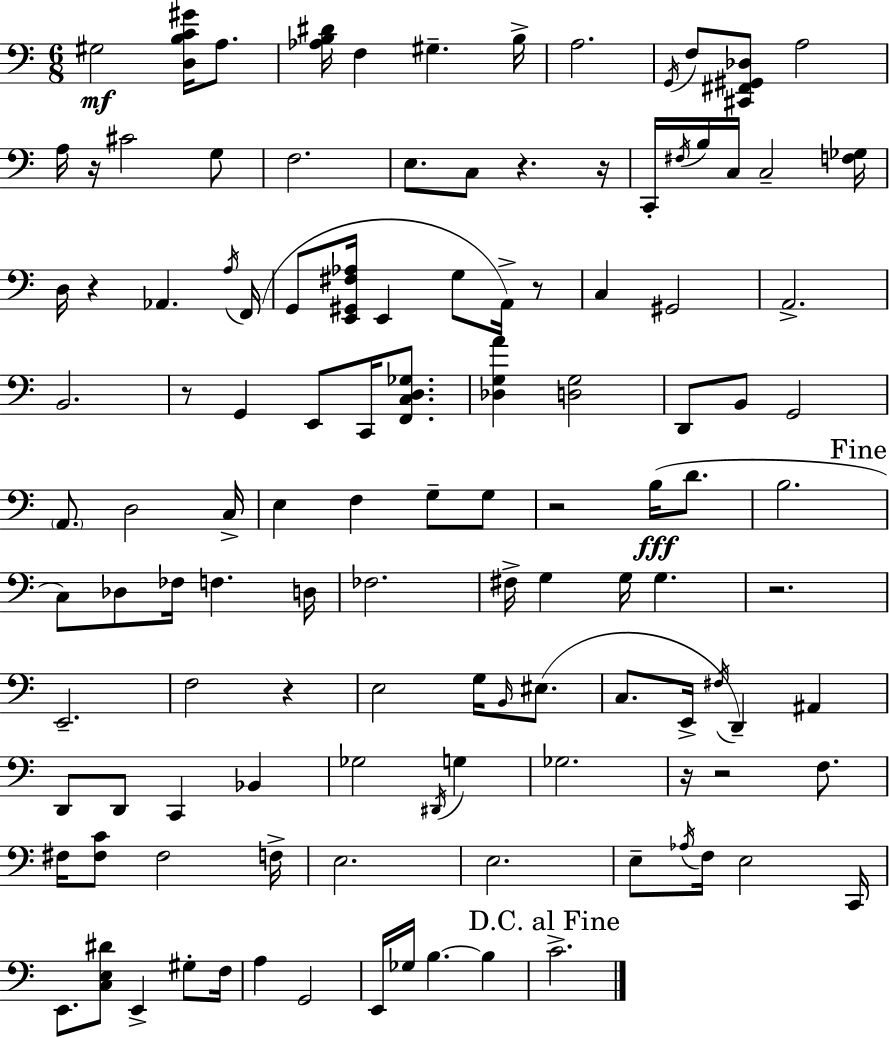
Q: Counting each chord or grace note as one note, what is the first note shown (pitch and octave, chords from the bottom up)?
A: G#3